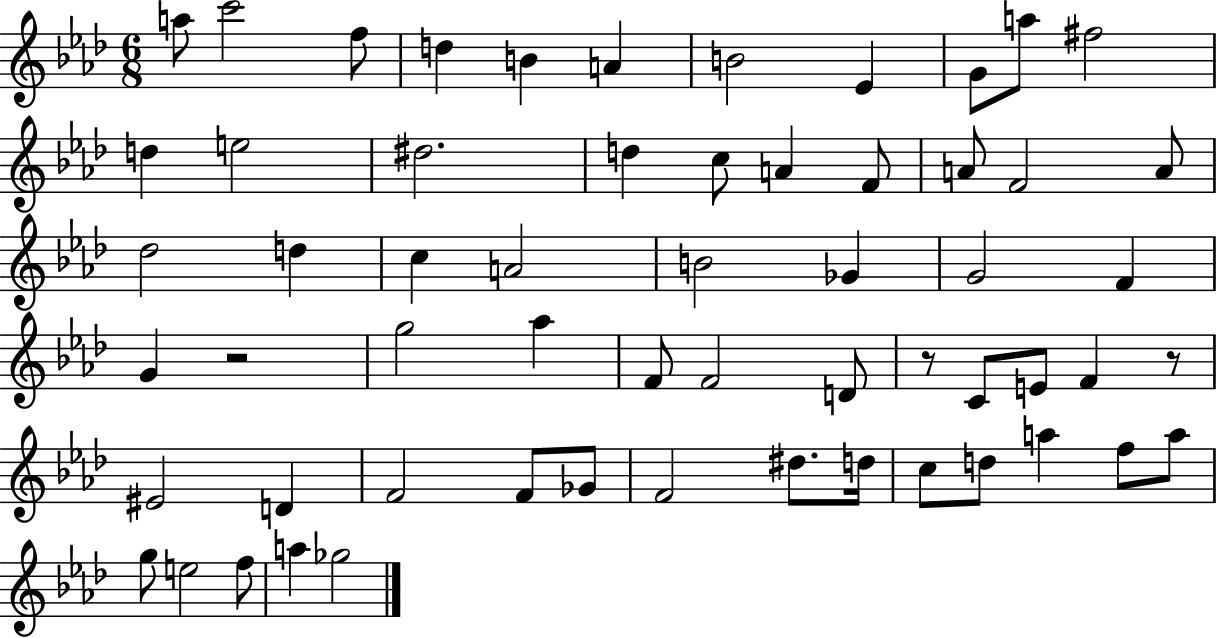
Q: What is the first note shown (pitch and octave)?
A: A5